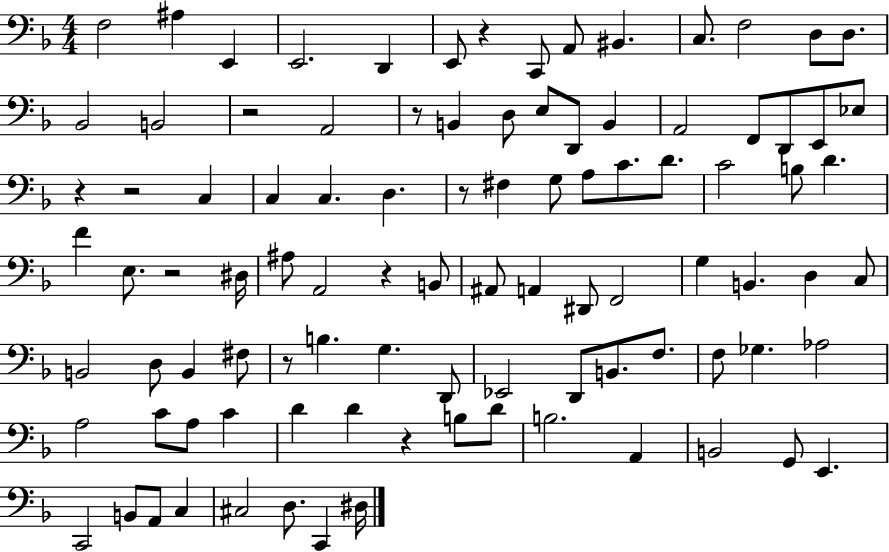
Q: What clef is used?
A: bass